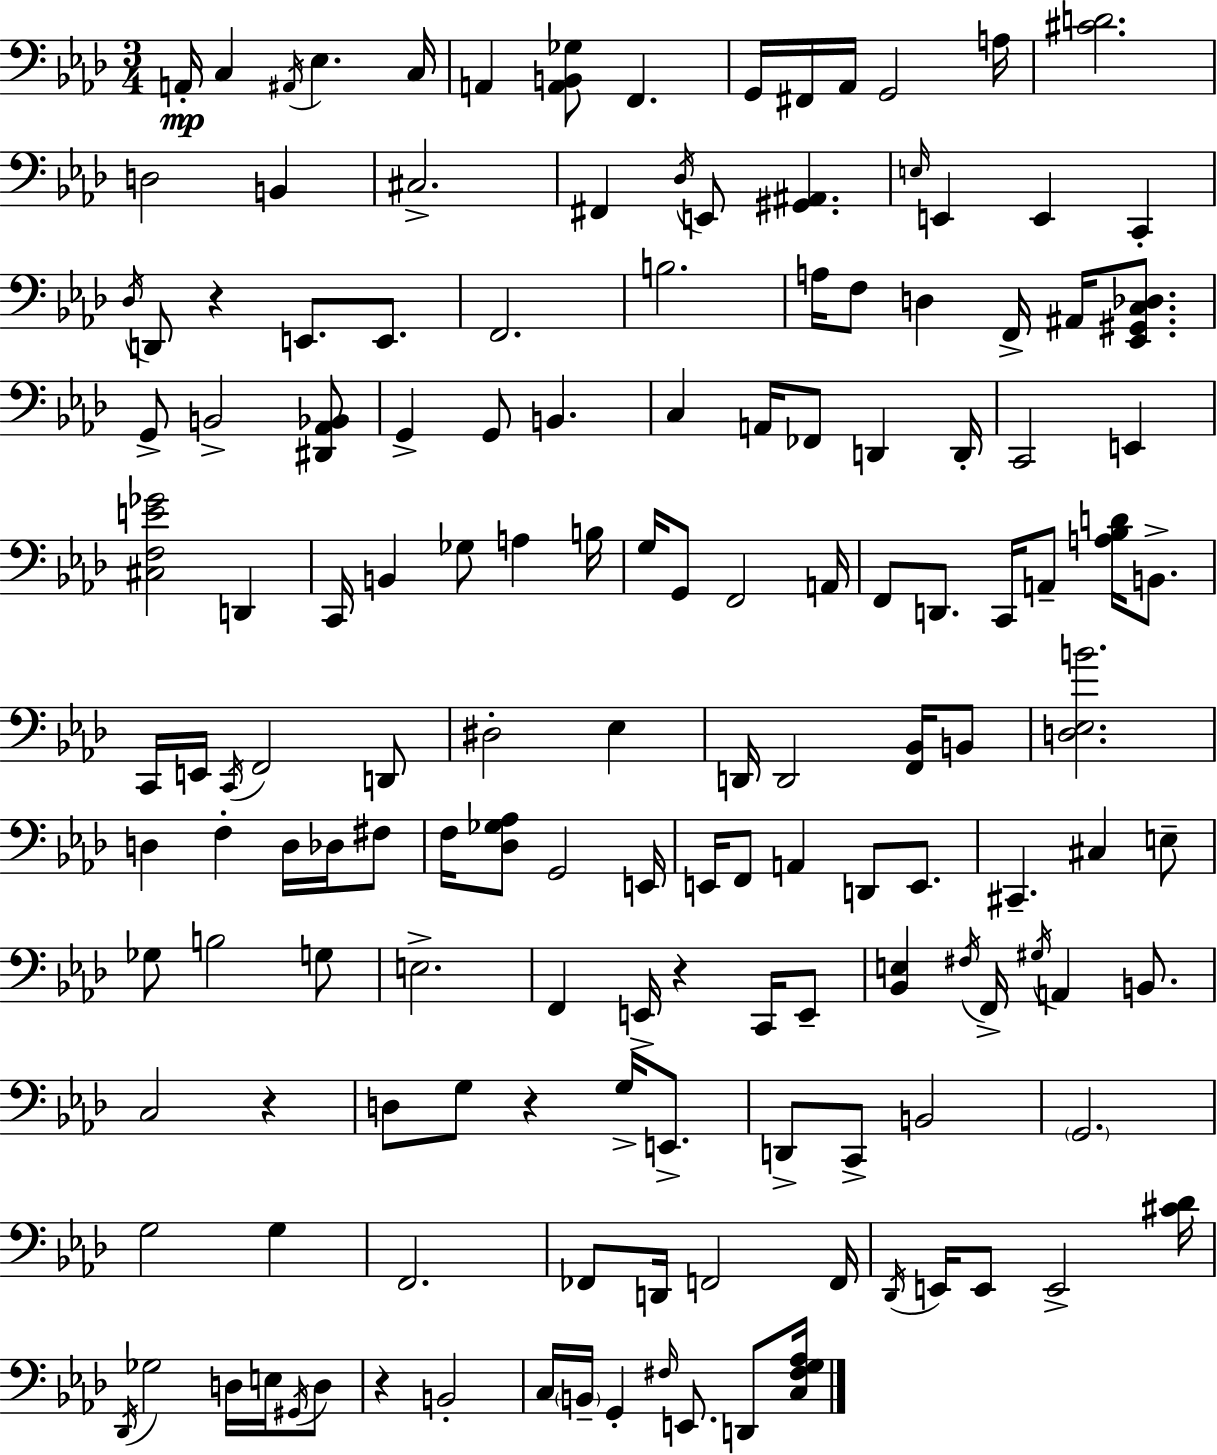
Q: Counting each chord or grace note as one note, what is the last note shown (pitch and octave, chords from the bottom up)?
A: [C3,F#3,G3,Ab3]